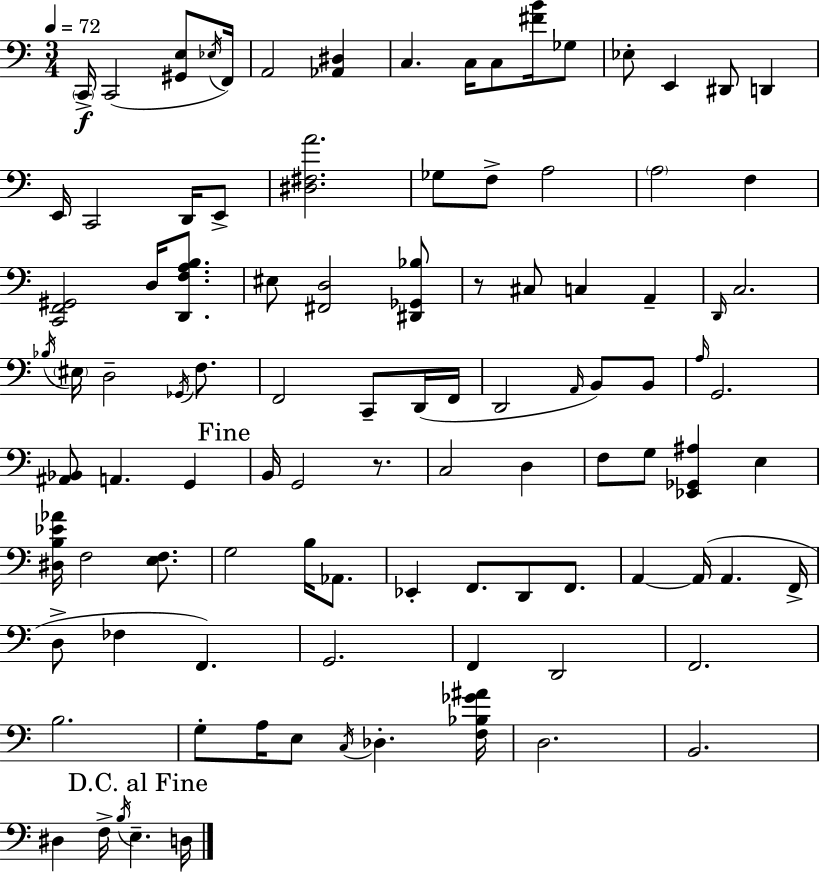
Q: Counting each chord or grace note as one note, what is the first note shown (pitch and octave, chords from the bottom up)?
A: C2